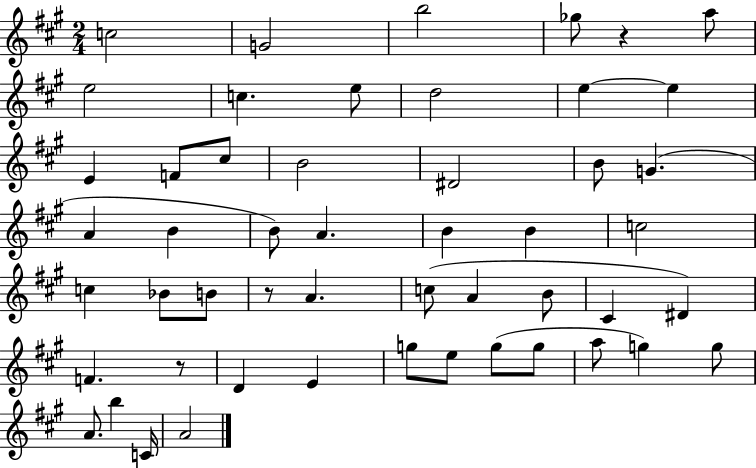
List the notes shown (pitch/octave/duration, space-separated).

C5/h G4/h B5/h Gb5/e R/q A5/e E5/h C5/q. E5/e D5/h E5/q E5/q E4/q F4/e C#5/e B4/h D#4/h B4/e G4/q. A4/q B4/q B4/e A4/q. B4/q B4/q C5/h C5/q Bb4/e B4/e R/e A4/q. C5/e A4/q B4/e C#4/q D#4/q F4/q. R/e D4/q E4/q G5/e E5/e G5/e G5/e A5/e G5/q G5/e A4/e. B5/q C4/s A4/h